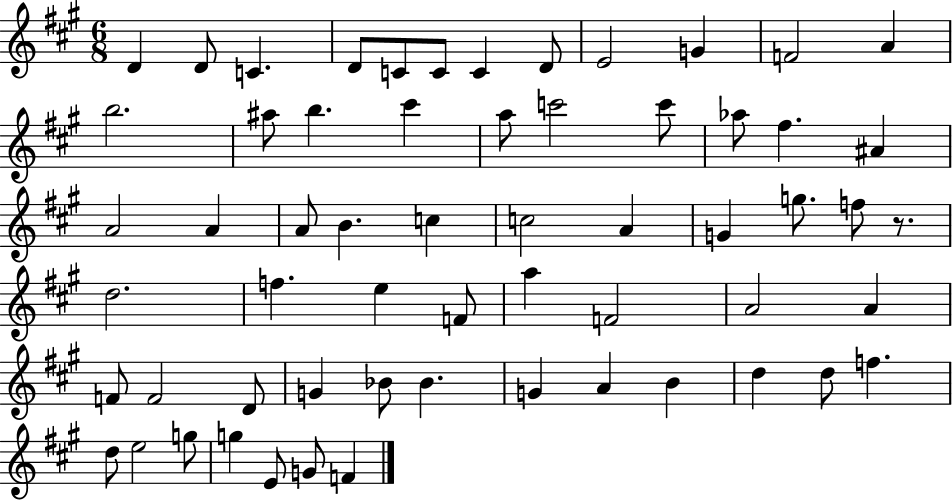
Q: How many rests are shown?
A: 1